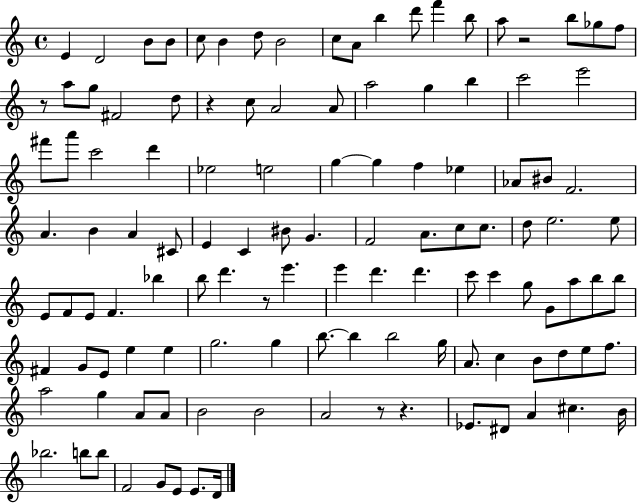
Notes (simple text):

E4/q D4/h B4/e B4/e C5/e B4/q D5/e B4/h C5/e A4/e B5/q D6/e F6/q B5/e A5/e R/h B5/e Gb5/e F5/e R/e A5/e G5/e F#4/h D5/e R/q C5/e A4/h A4/e A5/h G5/q B5/q C6/h E6/h F#6/e A6/e C6/h D6/q Eb5/h E5/h G5/q G5/q F5/q Eb5/q Ab4/e B#4/e F4/h. A4/q. B4/q A4/q C#4/e E4/q C4/q B#4/e G4/q. F4/h A4/e. C5/e C5/e. D5/e E5/h. E5/e E4/e F4/e E4/e F4/q. Bb5/q B5/e D6/q. R/e E6/q. E6/q D6/q. D6/q. C6/e C6/q G5/e G4/e A5/e B5/e B5/e F#4/q G4/e E4/e E5/q E5/q G5/h. G5/q B5/e. B5/q B5/h G5/s A4/e. C5/q B4/e D5/e E5/e F5/e. A5/h G5/q A4/e A4/e B4/h B4/h A4/h R/e R/q. Eb4/e. D#4/e A4/q C#5/q. B4/s Bb5/h. B5/e B5/e F4/h G4/e E4/e E4/e. D4/s